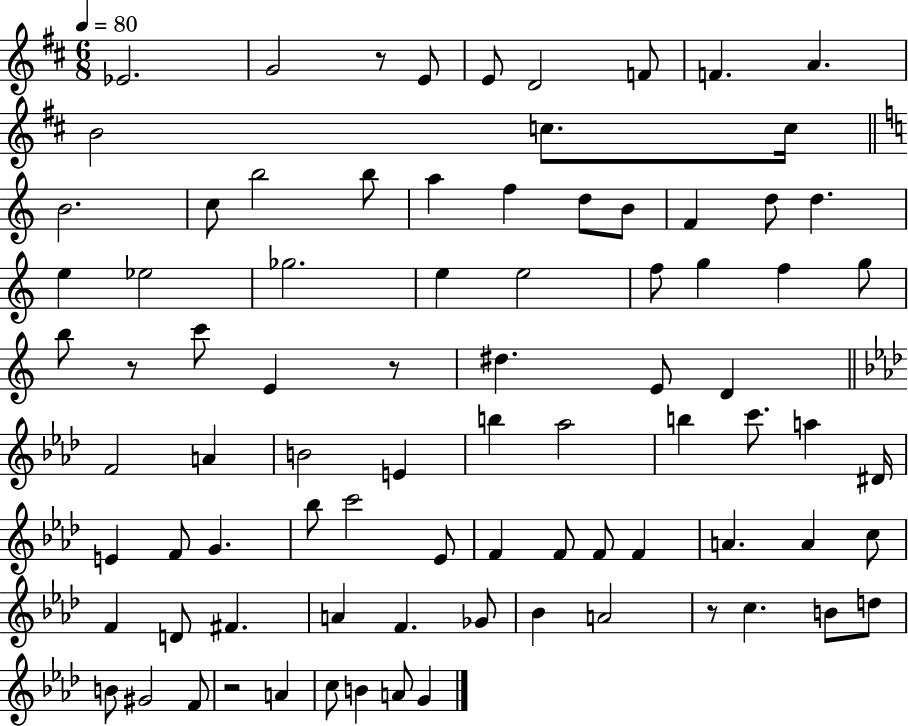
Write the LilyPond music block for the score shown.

{
  \clef treble
  \numericTimeSignature
  \time 6/8
  \key d \major
  \tempo 4 = 80
  ees'2. | g'2 r8 e'8 | e'8 d'2 f'8 | f'4. a'4. | \break b'2 c''8. c''16 | \bar "||" \break \key a \minor b'2. | c''8 b''2 b''8 | a''4 f''4 d''8 b'8 | f'4 d''8 d''4. | \break e''4 ees''2 | ges''2. | e''4 e''2 | f''8 g''4 f''4 g''8 | \break b''8 r8 c'''8 e'4 r8 | dis''4. e'8 d'4 | \bar "||" \break \key aes \major f'2 a'4 | b'2 e'4 | b''4 aes''2 | b''4 c'''8. a''4 dis'16 | \break e'4 f'8 g'4. | bes''8 c'''2 ees'8 | f'4 f'8 f'8 f'4 | a'4. a'4 c''8 | \break f'4 d'8 fis'4. | a'4 f'4. ges'8 | bes'4 a'2 | r8 c''4. b'8 d''8 | \break b'8 gis'2 f'8 | r2 a'4 | c''8 b'4 a'8 g'4 | \bar "|."
}